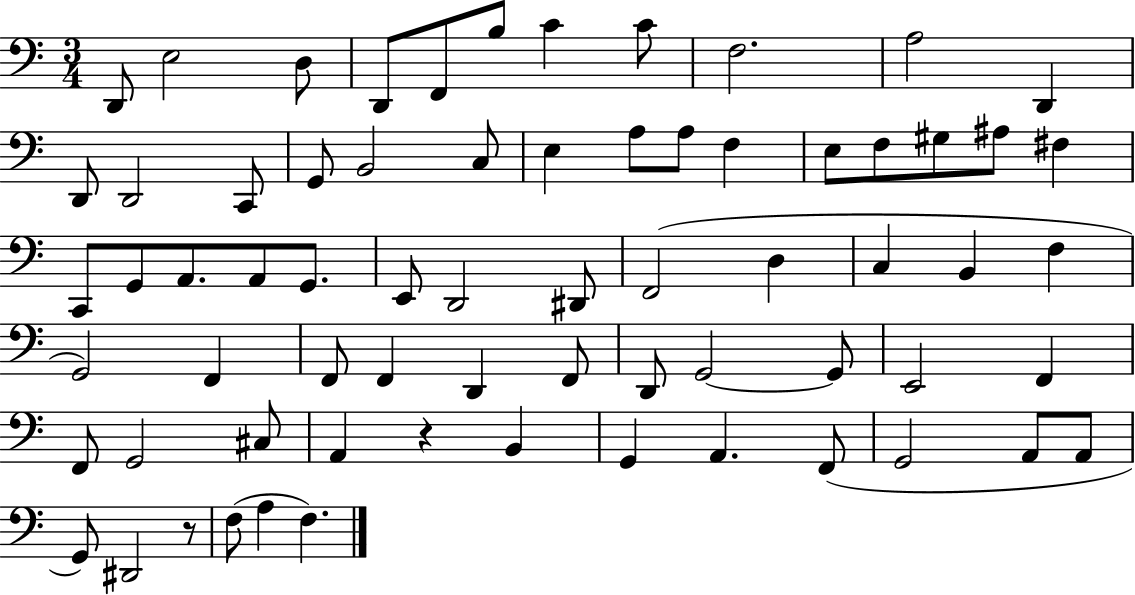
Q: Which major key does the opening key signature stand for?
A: C major